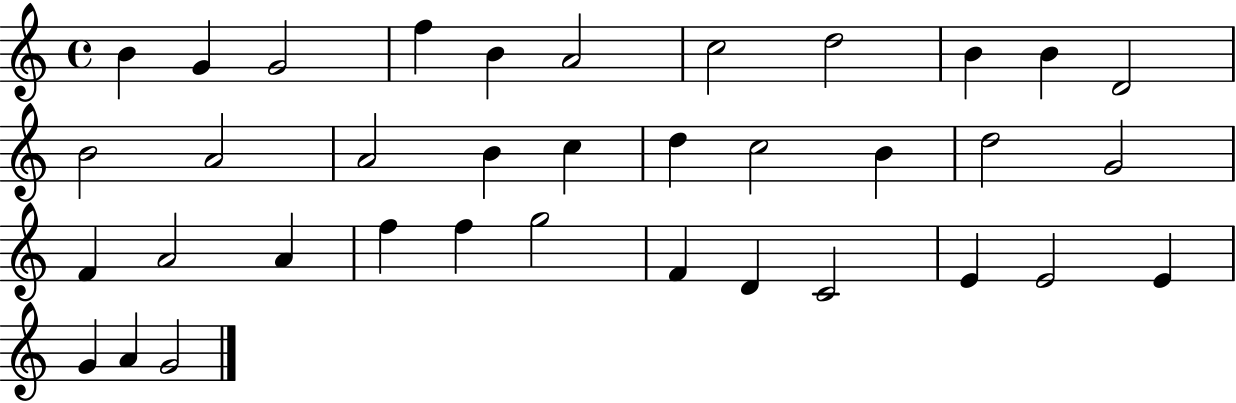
{
  \clef treble
  \time 4/4
  \defaultTimeSignature
  \key c \major
  b'4 g'4 g'2 | f''4 b'4 a'2 | c''2 d''2 | b'4 b'4 d'2 | \break b'2 a'2 | a'2 b'4 c''4 | d''4 c''2 b'4 | d''2 g'2 | \break f'4 a'2 a'4 | f''4 f''4 g''2 | f'4 d'4 c'2 | e'4 e'2 e'4 | \break g'4 a'4 g'2 | \bar "|."
}